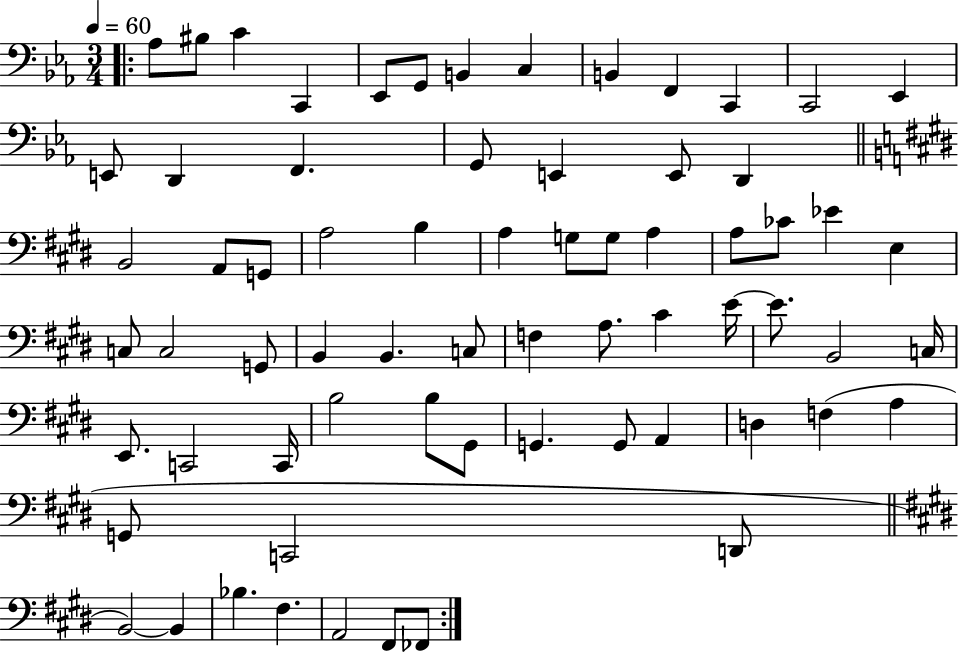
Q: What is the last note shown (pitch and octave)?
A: Fb2